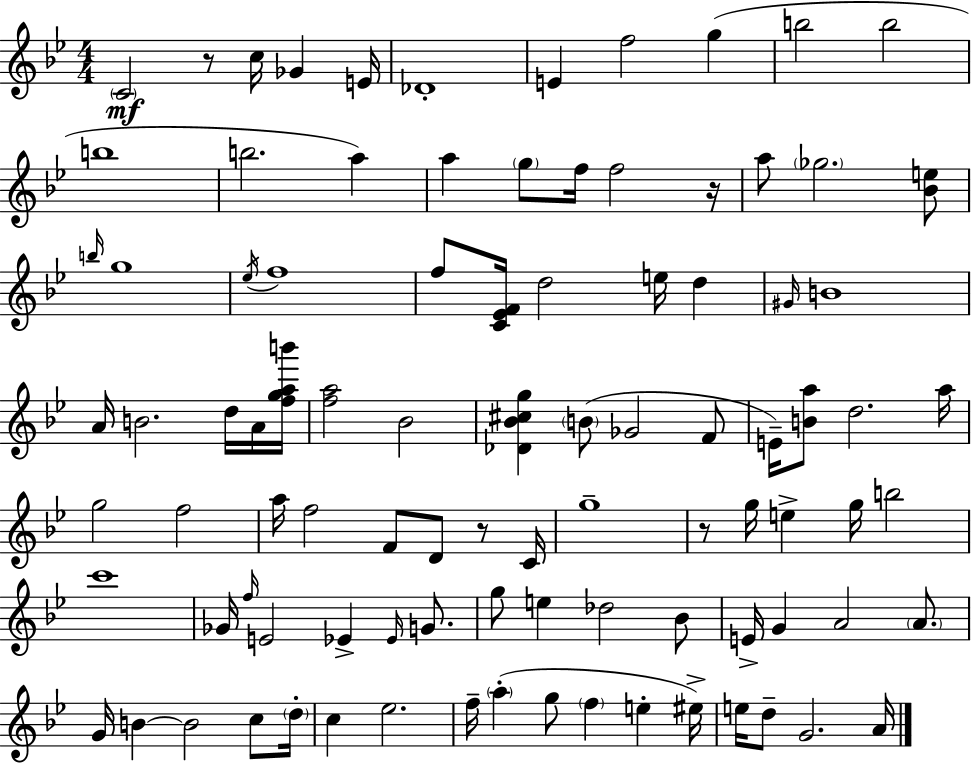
{
  \clef treble
  \numericTimeSignature
  \time 4/4
  \key bes \major
  \parenthesize c'2\mf r8 c''16 ges'4 e'16 | des'1-. | e'4 f''2 g''4( | b''2 b''2 | \break b''1 | b''2. a''4) | a''4 \parenthesize g''8 f''16 f''2 r16 | a''8 \parenthesize ges''2. <bes' e''>8 | \break \grace { b''16 } g''1 | \acciaccatura { ees''16 } f''1 | f''8 <c' ees' f'>16 d''2 e''16 d''4 | \grace { gis'16 } b'1 | \break a'16 b'2. d''16 a'16 <f'' g'' a'' b'''>16 | <f'' a''>2 bes'2 | <des' bes' cis'' g''>4 \parenthesize b'8( ges'2 f'8 | e'16--) <b' a''>8 d''2. a''16 | \break g''2 f''2 | a''16 f''2 f'8 d'8 r8 c'16 | g''1-- | r8 g''16 e''4-> g''16 b''2 | \break c'''1 | ges'16 \grace { f''16 } e'2 ees'4-> \grace { ees'16 } g'8. | g''8 e''4 des''2 bes'8 | e'16-> g'4 a'2 \parenthesize a'8. | \break g'16 b'4~ b'2 c''8 \parenthesize d''16-. | c''4 ees''2. | f''16-- \parenthesize a''4-.( g''8 \parenthesize f''4 e''4-. eis''16->) | e''16 d''8-- g'2. a'16 | \break \bar "|."
}